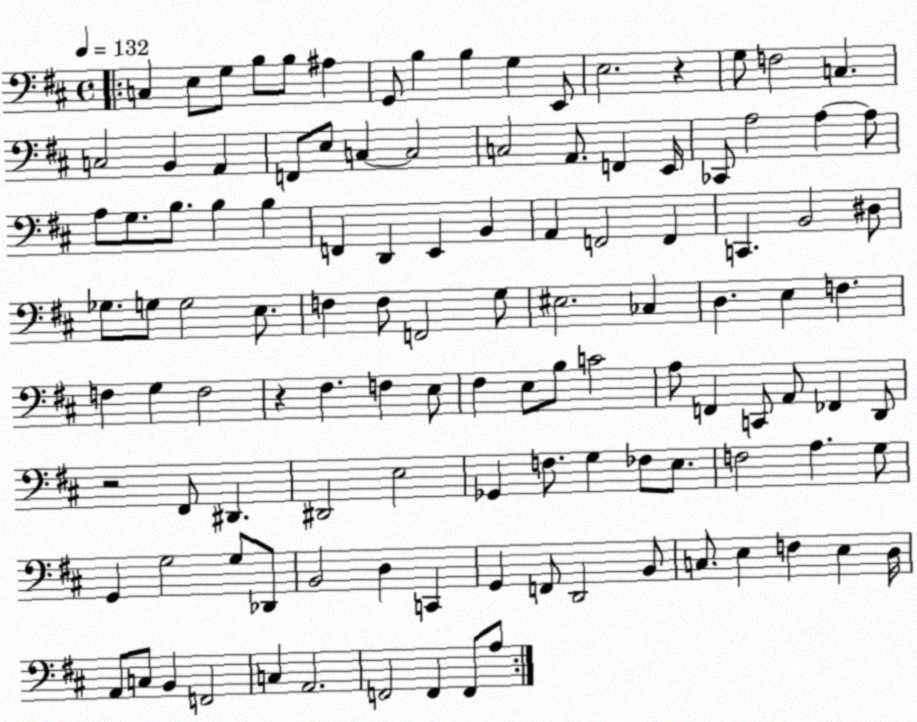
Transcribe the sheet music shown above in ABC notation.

X:1
T:
M:C
L:1/8
Q:1/4=132
K:D clef=bass
|: =C,2 E, G, B, B, ^A,2 | G,, B,2 B,2 G,2 E,, | E,6 z2 | G, =F,4 =C,3 |
=C,4 B,,2 A,,2 | =F,, E, =C,2- =C,4 | =C,4 A,,3/2 =F,,2 E,,/2 | _C,, A,4 A,2- A, |
A, G,3/2 B,3/2 B,2 B,2 | =F,,2 D,,2 E,,2 B,,2 | A,,2 =F,,4 =F,,2 | =C,,3 B,,4 ^D, |
_G,3/2 =G, =G,4 E,3/2 | =F,2 =F, =F,,4 G, | ^E,6 _C,2 | D,3 E,2 =F,3 |
=F,2 G,2 =F,4 | z2 F,3 =F,2 E, | F,2 E, B, =C4 | A, =F,,2 =C,, A,, _F,,2 D,, |
z4 F,, ^D,,3 | ^D,,4 E,4 | _G,,2 =F,3/2 =G,2 _F, E,3/2 | =F,4 A,3 G, |
G,,2 G,4 G, _D,, | B,,4 D,2 =C,,2 | G,,2 =F,, D,,4 B,, | =C,3/2 E,2 =F,2 E,2 D,/2 |
A,, =C, B,,2 =F,,4 | =C,2 A,,6 | =F,,4 =F,,2 =F,, A, :|